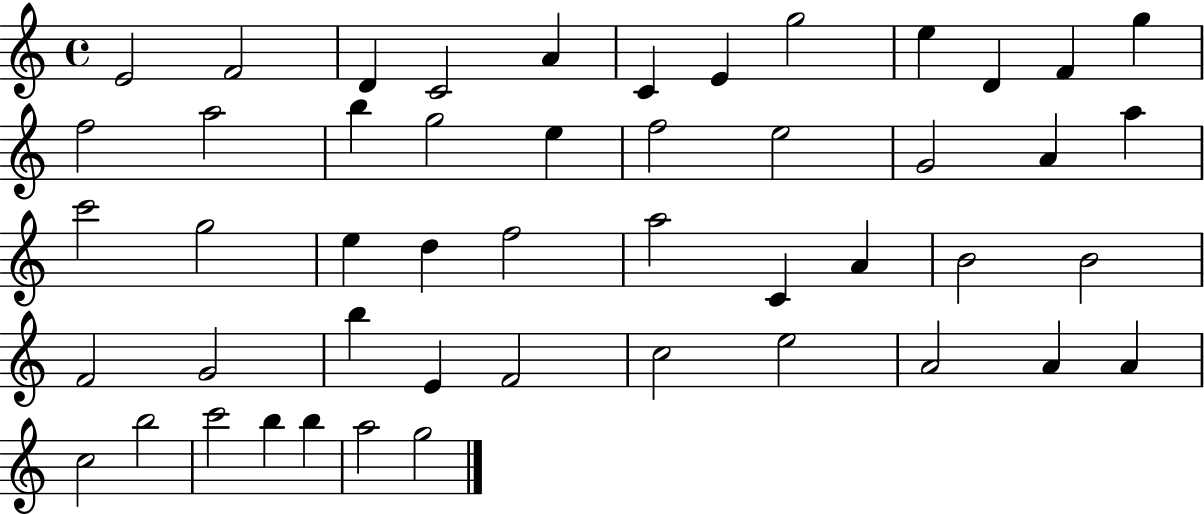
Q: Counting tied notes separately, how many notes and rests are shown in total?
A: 49